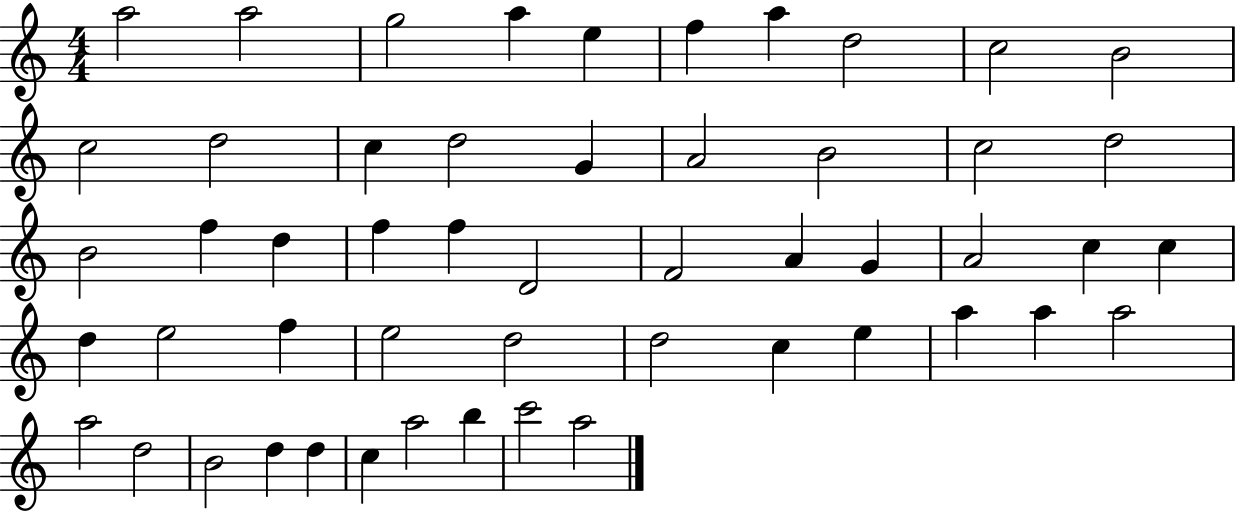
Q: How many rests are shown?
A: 0